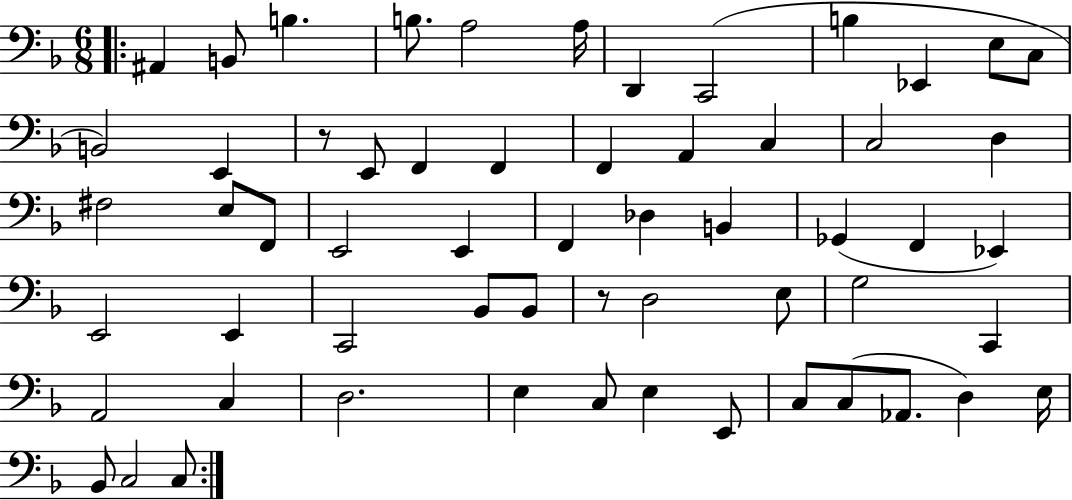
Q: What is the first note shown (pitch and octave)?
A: A#2